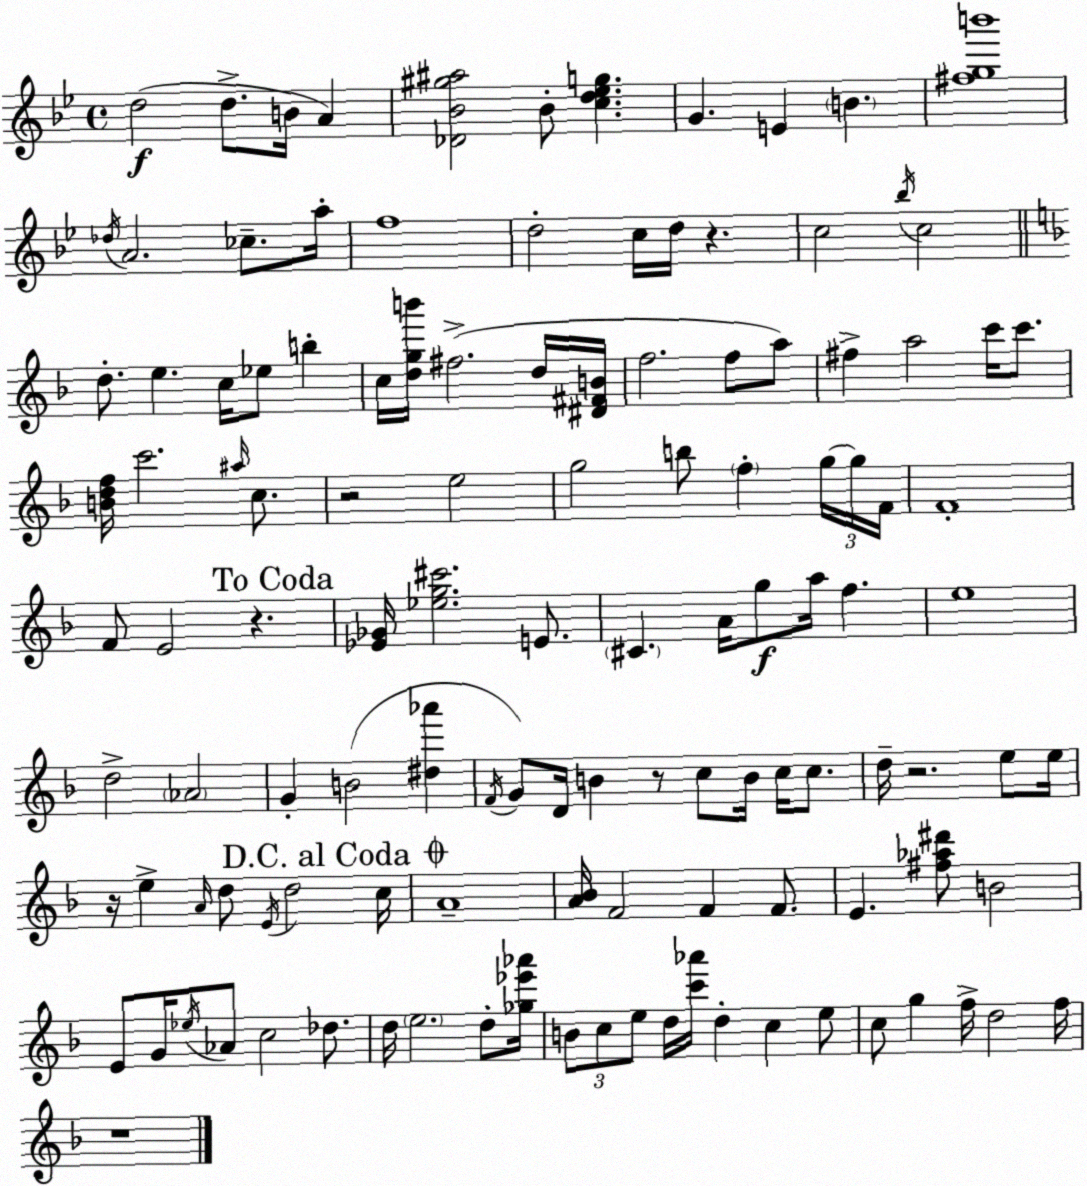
X:1
T:
M:C
L:1/8
K:Gm
(!f!d4 !accent!d3/2 =B/2 A2) | [_DB^g^a]4 .B [c=de=g]3 | G3 =E2 =B3 | [^fg=b']8 |
{/_d/2} A6 !tenuto!_c3/2 .a/2 | f8 | .d4 c/2 d/2 z3 | c4 {/b/2} c4 ||
K:Dm
.d3/2 e3 c/2 _e .=b2 | c/2 [dg=b']/2 (!accent!^f6 d/2 [^D^F=B]/2 | f6 f a) | !accent!^f2 a4 c'/2 c'3/2 |
[=Bdf]/2 c'6 {^a/2} c3/2 | z4 e4 | g4 =b .f2 (3g/2- g/2 F/2 | .F8 |
F E4 z3 "^To Coda"| [_E_G]/2 [_e=g^c']6 =E3/2 | ^C3 A/2 !f!g a/2 f3 | e8 |
!accent!d4 _A4 | .G2 (=B4 [^d_a']2 | {/F/2} G) D/2 =B2 z c =B/2 c/2 c3/2 | !tenuto!d/2 z6 e e/2 |
z/2 !accent!e2 {A/2} d {/E/2} d4 c/2 "^D.C. al Coda"| !coda!!tenuto!A8 | [AB]/2 F4 F2 F3/2 | E3 [^f_a^d'] =B4 |
E G/2 {/_e/2} _A c4 _d3/2 | d/2 e6 .d [_g_e'_a']/2 | (3=B c e d/2 [c'_a']/2 .d2 c2 e | c g2 !accent!f/2 d4 f/2 |
z8 |]